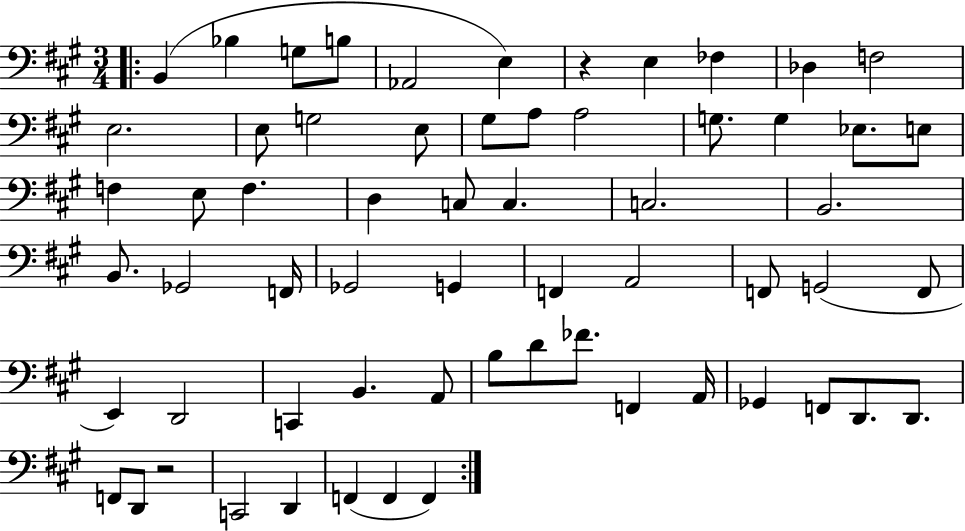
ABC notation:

X:1
T:
M:3/4
L:1/8
K:A clef=bass
|: (B,,2 _B,2 =G, =B, | _A,,4 E,2) | z2 E,2 _F,2 | _D,2 =F,4 |
E,6 | E, =G,4 E, | G, A, A,4 | =G,3/2 =G,2 _E,3/2 =E, |
=F,2 E, =F,3 | D,2 =C, =C,3 | =C,6 | B,,6 |
B,,3/2 _G,,4 =F,,/2 | _G,,4 =G,,2 | =F,,2 A,,4 | =F,, (=G,,4 =F,, |
E,,2) D,,4 | =C,,2 B,,3 A,, | B, D _F3/2 =F,,2 A,,/2 | _G,,2 =F,, D,,3/2 D,,3/2 |
=F,, D,, z4 | =C,,4 D,,2 | (=F,,2 =F,,2 =F,,2) :|